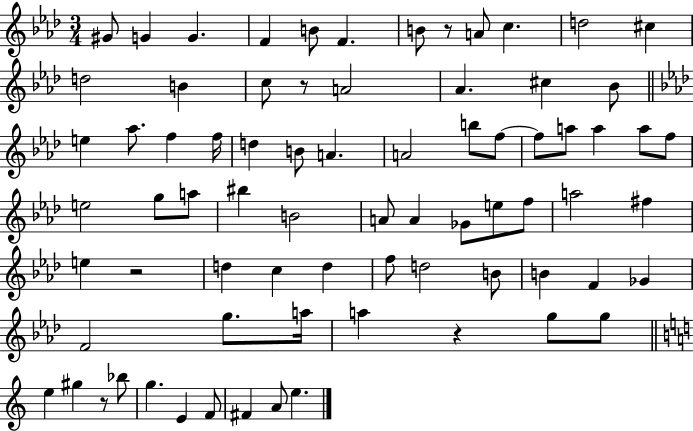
X:1
T:
M:3/4
L:1/8
K:Ab
^G =G2 =G3 | F2 =B F3 | =B z =A c3 | =d4 ^c2 |
=d4 =B2 | c z =A4 | A3 ^c2 B ||
K:Ab
=e2 a3/2 f2 f/2 | =d2 =B =A3 | =A4 =b f- | f =a =a2 =a f |
=e4 g =a | ^b2 =B4 | =A =A2 _G =e f | =a4 ^f2 |
=e2 z4 | =d2 c2 =d2 | f =d4 =B | =B2 F2 _G2 |
F4 g3/2 =a/2 | =a2 z2 g g ||
K:Am
e2 ^g2 z _b | g3 E2 F | ^F2 A e3 |]